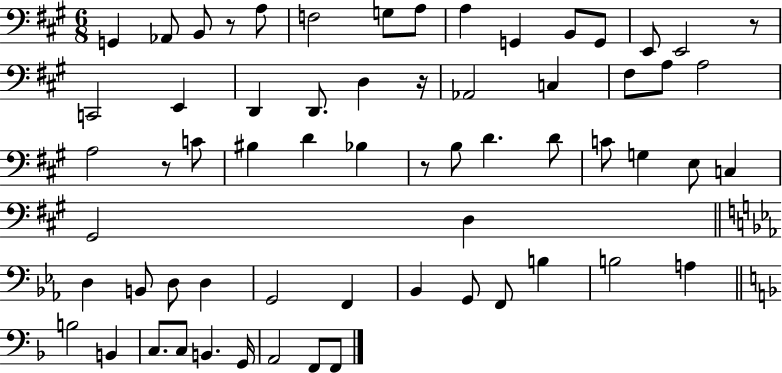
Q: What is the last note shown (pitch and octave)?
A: F2